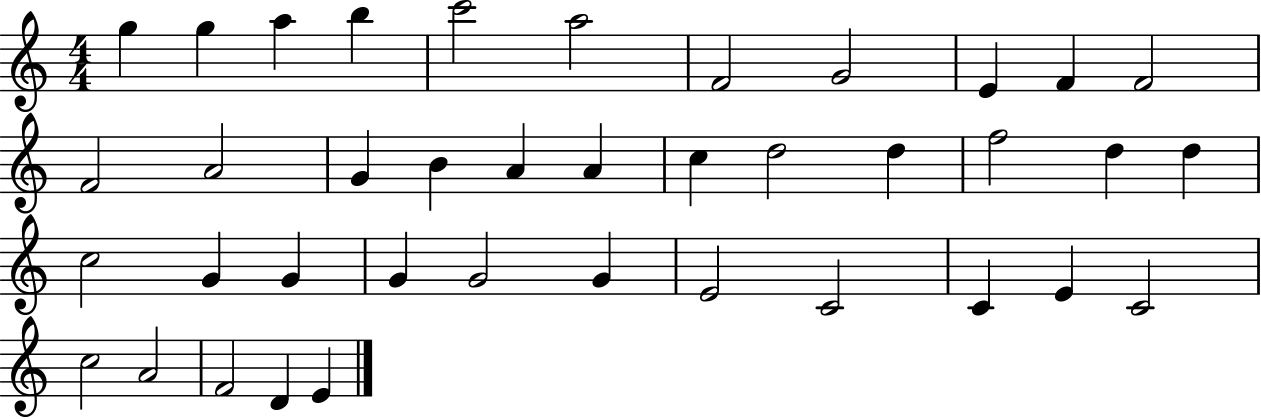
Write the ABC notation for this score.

X:1
T:
M:4/4
L:1/8
K:C
g2 g2 a2 b2 | c'4 a4 | F4 G4 | E2 F2 F4 |
F4 A4 | G2 B2 A2 A2 | c2 d4 d2 | f4 d2 d2 |
c4 G2 G2 | G2 G4 G2 | E4 C4 | C2 E2 C4 |
c4 A4 | F4 D2 E2 |]